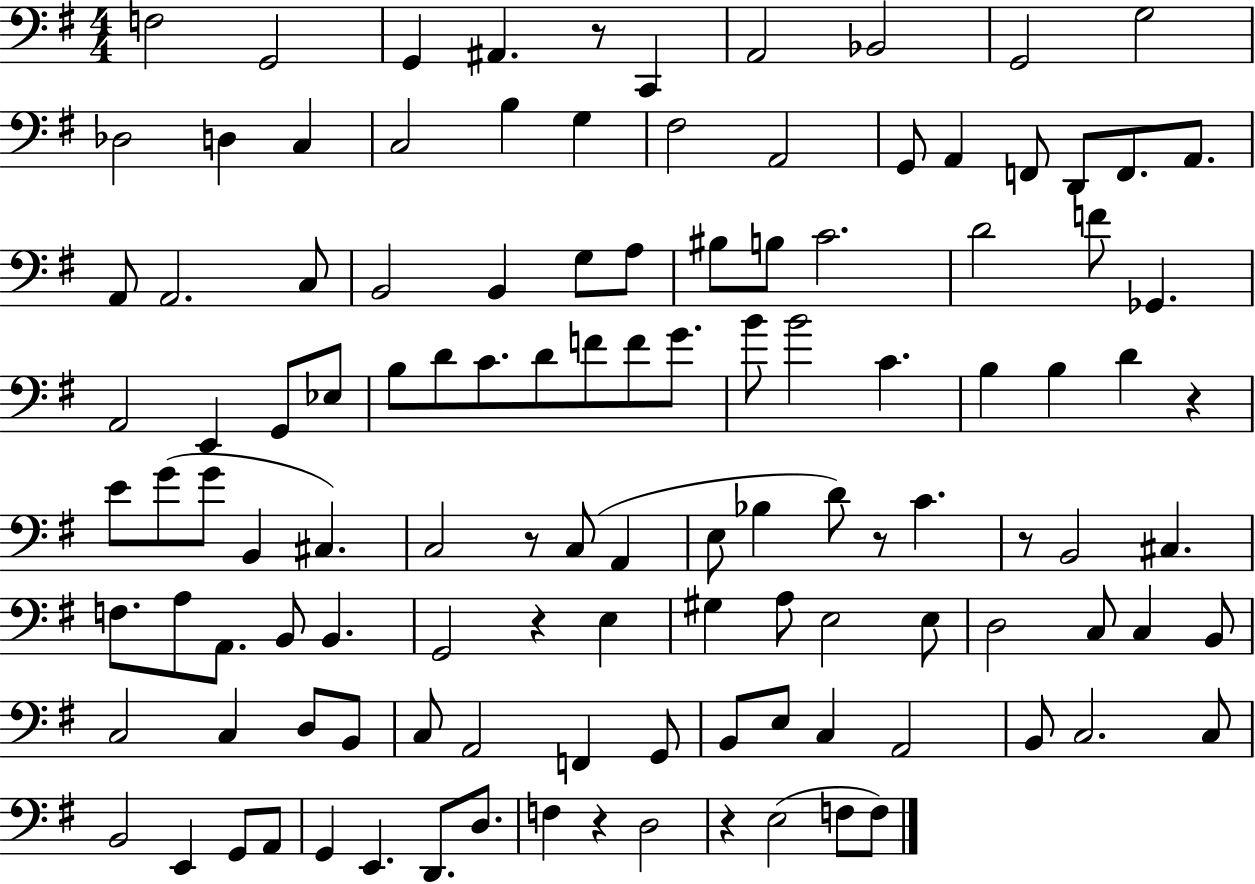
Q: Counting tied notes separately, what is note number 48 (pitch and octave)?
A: B4